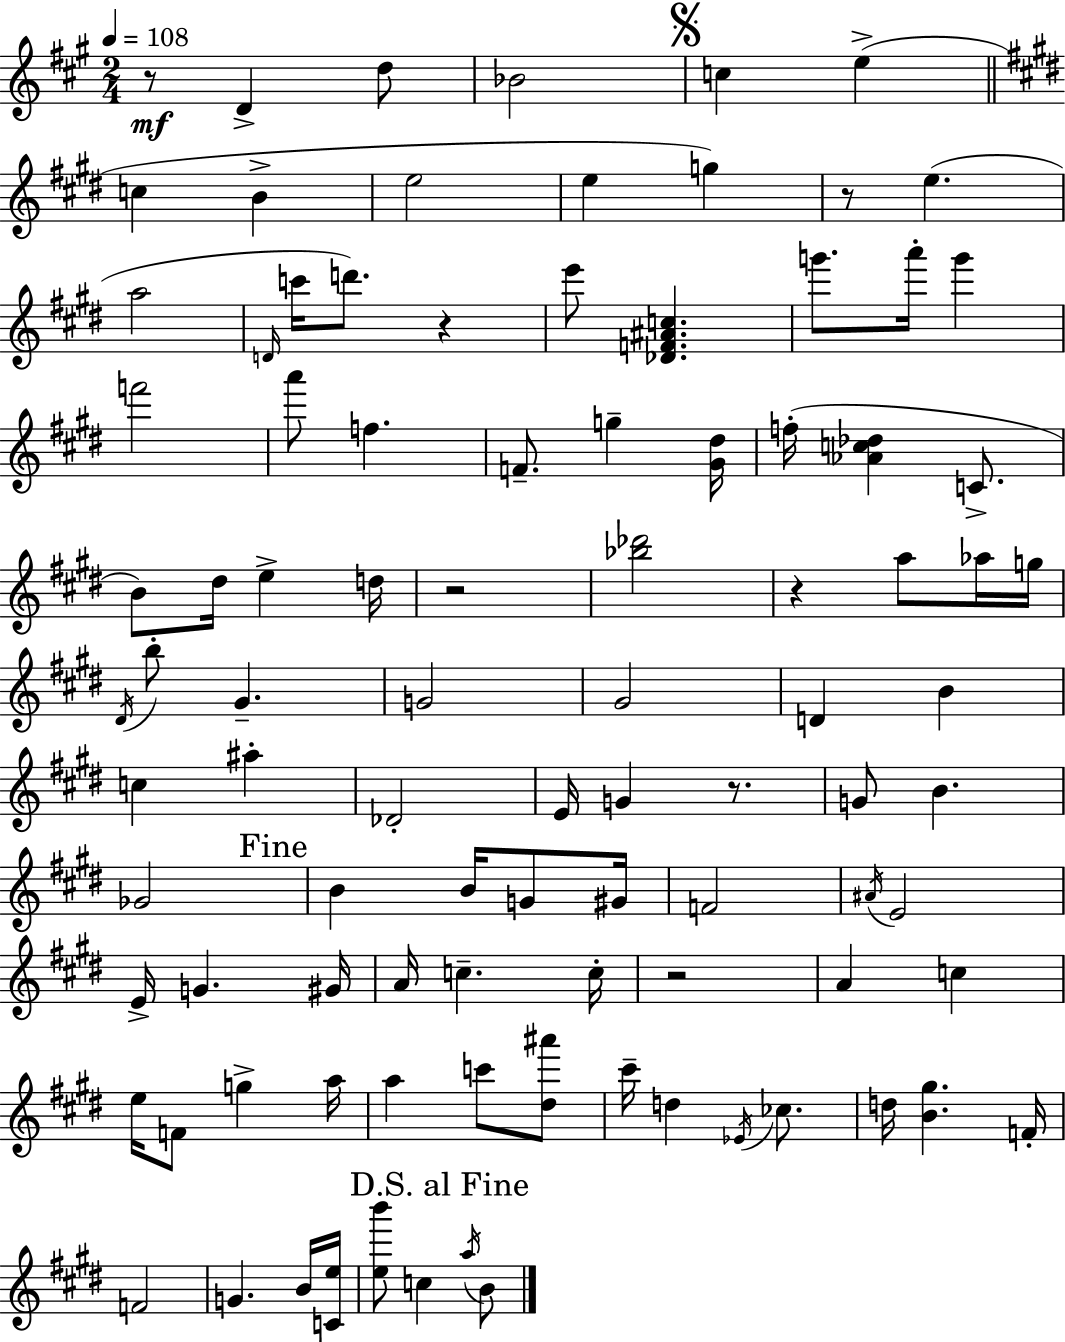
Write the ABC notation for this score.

X:1
T:
M:2/4
L:1/8
Q:1/4=108
K:A
!mf!z !accent!D2 d | _B4 !segno!| =c2 (!accent!e2 ||
K:E
=c2 !accent!B2 | e4 | e2 =g2) | z (e3 |
a4 | {=D/2} =c'/2 =d'3/2) z2 | e' [_D=F^A=c]3 | =g'3/2 .a'/2 =g'2 |
=f'4 | a' =f3 | !tenuto!=F3/2 !tenuto!=g2 [^Gd]/2 | (.=f/2 [_A=c_d]2 !accent!=C3/2 |
B) d/2 !accent!e2 =d/2 | z4 | [_b_d']4 | z2 a _a/2 =g/2 |
{/D/2} .b !tenuto!G3 | =G4 | G4 | =D2 B2 |
=c2 .^a2 | ._D4 | E/2 =G2 z3/2 | =G B3 |
_G4 "^Fine"| B2 B/2 =G ^G/2 | =F4 | {/^A/2} E4 |
!accent!E/2 =G3 ^G/2 | A/2 !tenuto!=c3 .=c/2 | z4 | A2 =c2 |
e/2 =F !accent!=g2 a/2 | a2 =c' [d^a'] | !tenuto!c'/2 =d2 {/_E/2} _c3/2 | =d/2 [Bg]3 .=F/2 |
=F4 | =G3 B/2 [=Ce]/2 | [eb'] =c2 {/a/2} B "^D.S. al Fine"|]